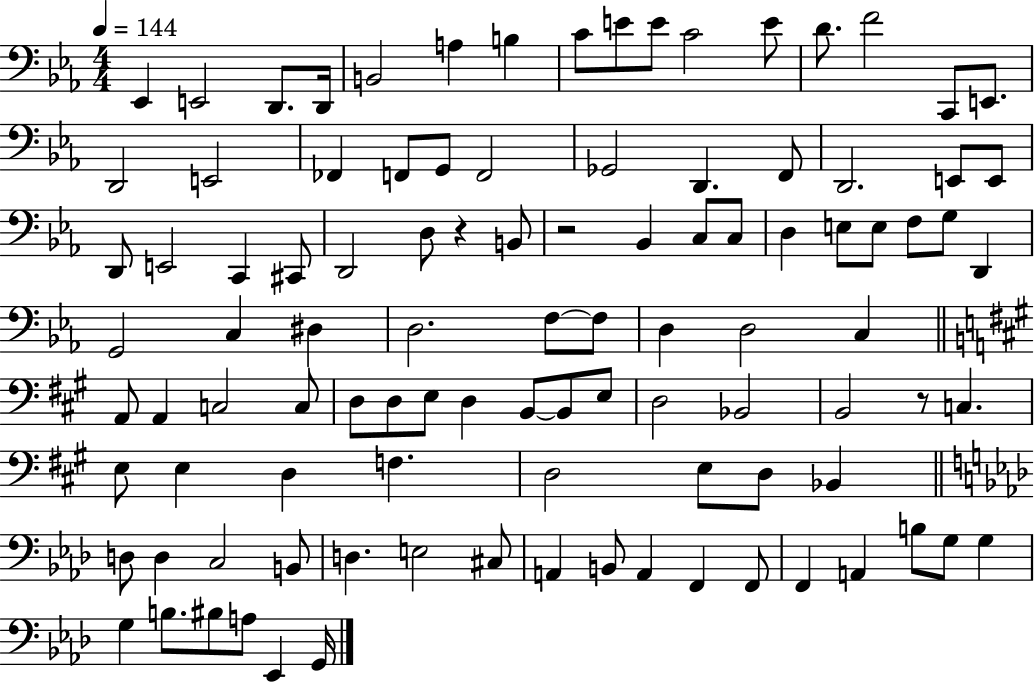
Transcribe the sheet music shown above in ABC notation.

X:1
T:
M:4/4
L:1/8
Q:1/4=144
K:Eb clef=bass
E,,2 =E,,4 D,,3/2 D,,/2 | =B,,4 =A,2 =B,2 | C =E =E C4 =E | D3/2 F4 C,, =E,,3/2 |
D,,4 =E,,4 | _F,,2 =F,, G,, =F,,4 | _G,,4 D,,3 F,, | D,,6 =E,, =E,, |
D,, =E,,4 C,,2 ^C,, | D,,4 D, z2 =B,, | z4 B,,2 C, C, | D,2 =E, =E, F, G, D,,2 |
G,,4 C,2 ^D,2 | D,6 F,- F, | D,2 D,4 C,2 ||
K:A clef=bass
A,, A,,2 =C,4 =C, | D, D, E, D,2 B,,- B,, E, | D,4 _B,,4 | B,,4 z =C,3 |
E, E,2 D,2 =F,3 | D,4 E, D, _B,,2 ||
K:Fm clef=bass
=D, =D,2 C,4 =B,, | =D,3 =E,4 ^C, | =A,,2 =B,, =A,,2 F,,2 F,, | F,,2 =A,,2 =B, G, G,2 |
G,2 =B,3/2 ^B, =A, E,,2 G,,/2 |]